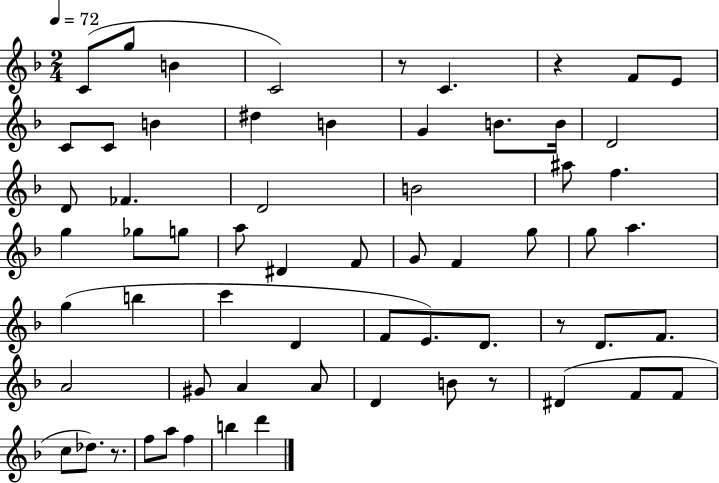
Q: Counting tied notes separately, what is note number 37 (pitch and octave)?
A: D4